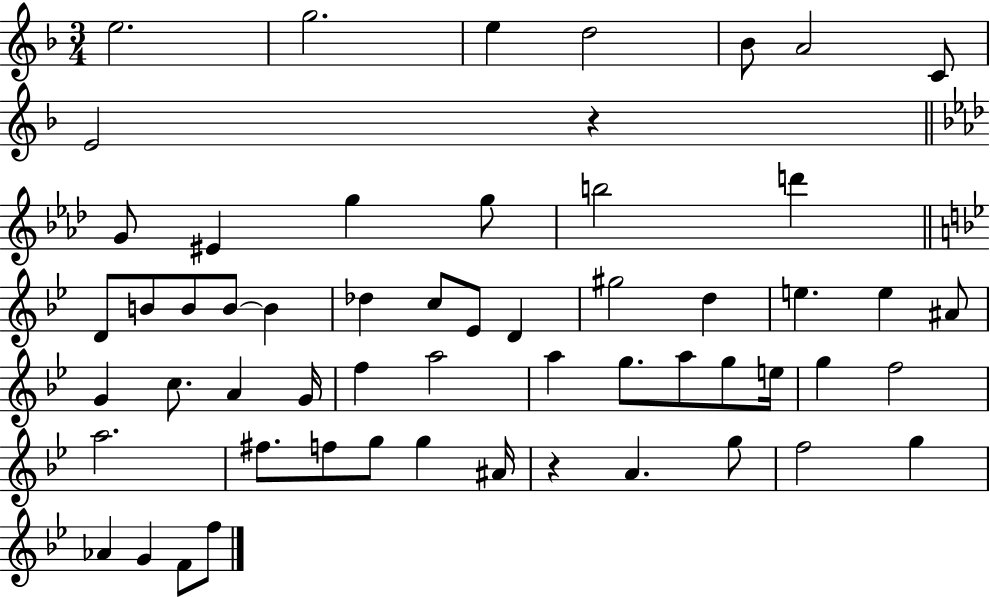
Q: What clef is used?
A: treble